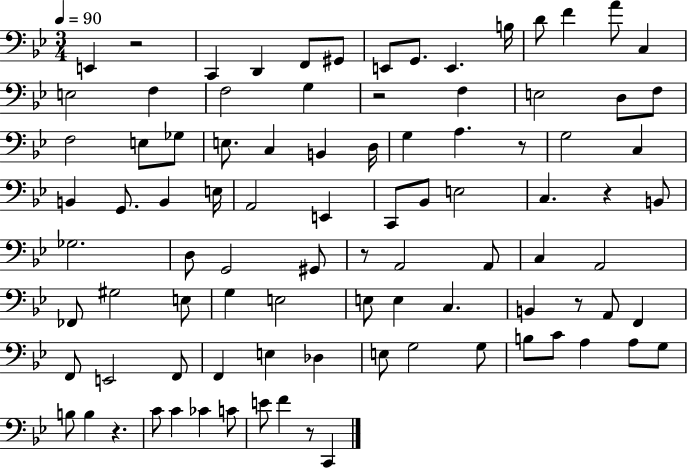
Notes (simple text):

E2/q R/h C2/q D2/q F2/e G#2/e E2/e G2/e. E2/q. B3/s D4/e F4/q A4/e C3/q E3/h F3/q F3/h G3/q R/h F3/q E3/h D3/e F3/e F3/h E3/e Gb3/e E3/e. C3/q B2/q D3/s G3/q A3/q. R/e G3/h C3/q B2/q G2/e. B2/q E3/s A2/h E2/q C2/e Bb2/e E3/h C3/q. R/q B2/e Gb3/h. D3/e G2/h G#2/e R/e A2/h A2/e C3/q A2/h Fb2/e G#3/h E3/e G3/q E3/h E3/e E3/q C3/q. B2/q R/e A2/e F2/q F2/e E2/h F2/e F2/q E3/q Db3/q E3/e G3/h G3/e B3/e C4/e A3/q A3/e G3/e B3/e B3/q R/q. C4/e C4/q Cb4/q C4/e E4/e F4/q R/e C2/q